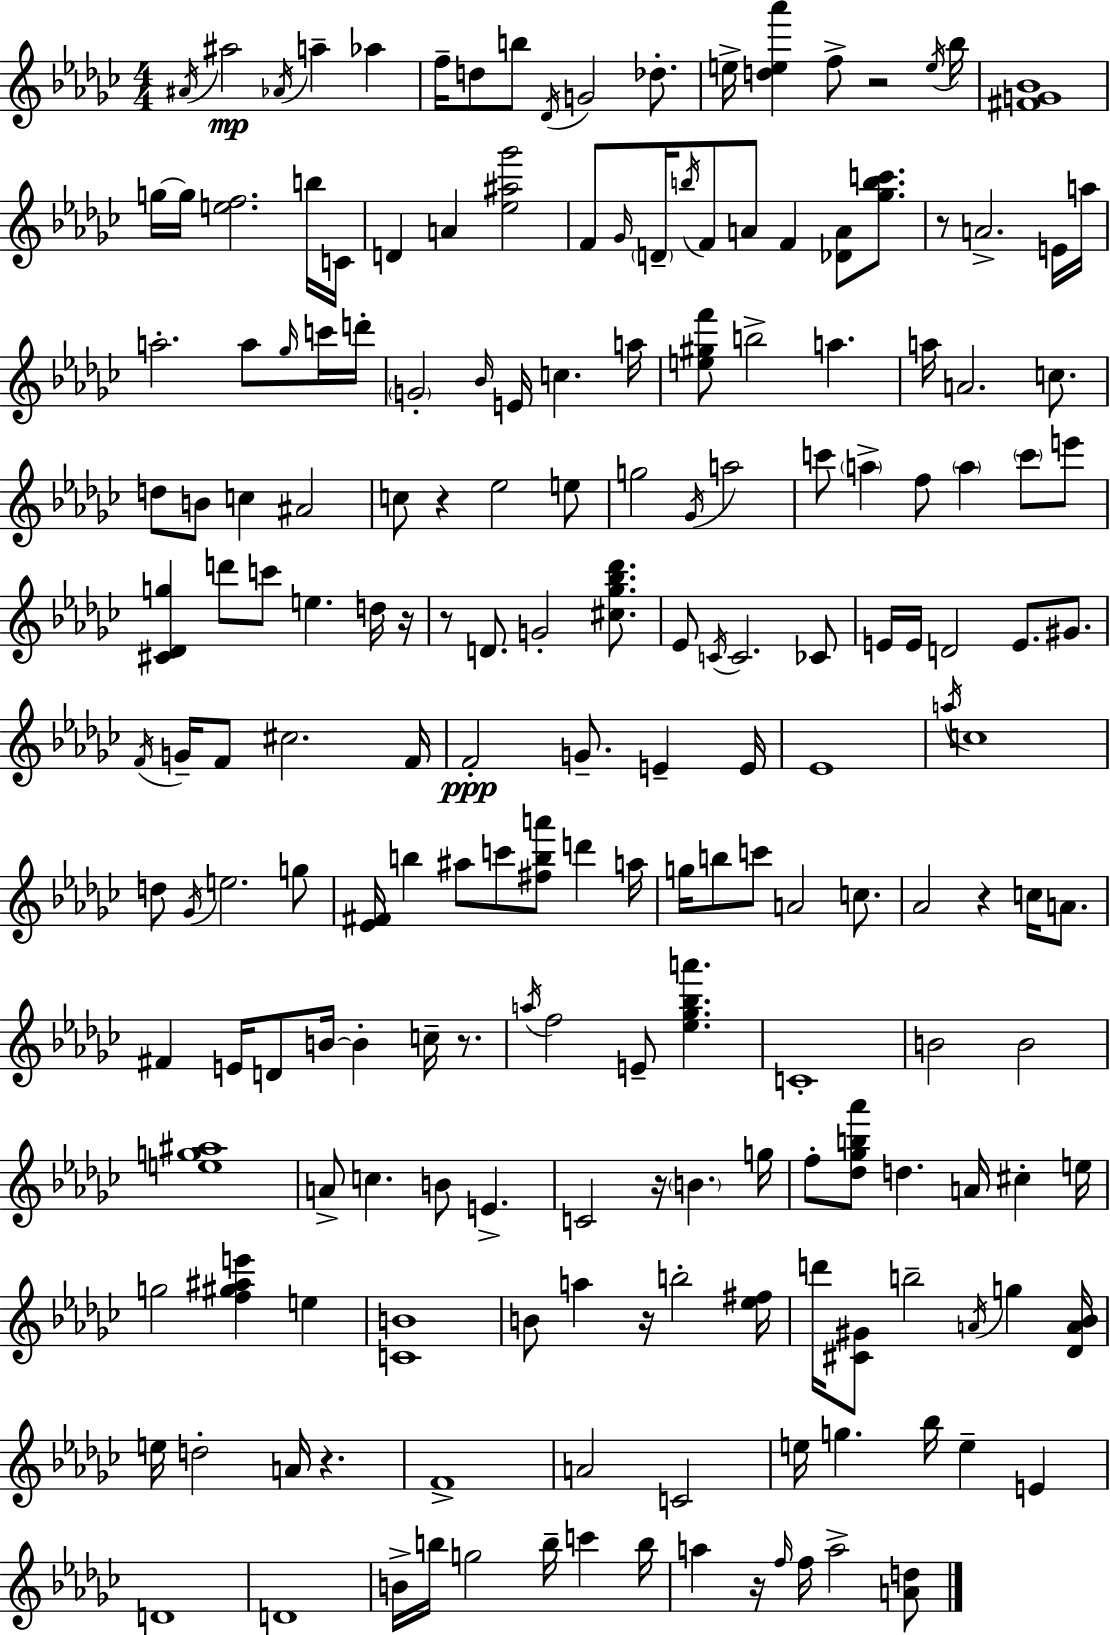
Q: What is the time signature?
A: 4/4